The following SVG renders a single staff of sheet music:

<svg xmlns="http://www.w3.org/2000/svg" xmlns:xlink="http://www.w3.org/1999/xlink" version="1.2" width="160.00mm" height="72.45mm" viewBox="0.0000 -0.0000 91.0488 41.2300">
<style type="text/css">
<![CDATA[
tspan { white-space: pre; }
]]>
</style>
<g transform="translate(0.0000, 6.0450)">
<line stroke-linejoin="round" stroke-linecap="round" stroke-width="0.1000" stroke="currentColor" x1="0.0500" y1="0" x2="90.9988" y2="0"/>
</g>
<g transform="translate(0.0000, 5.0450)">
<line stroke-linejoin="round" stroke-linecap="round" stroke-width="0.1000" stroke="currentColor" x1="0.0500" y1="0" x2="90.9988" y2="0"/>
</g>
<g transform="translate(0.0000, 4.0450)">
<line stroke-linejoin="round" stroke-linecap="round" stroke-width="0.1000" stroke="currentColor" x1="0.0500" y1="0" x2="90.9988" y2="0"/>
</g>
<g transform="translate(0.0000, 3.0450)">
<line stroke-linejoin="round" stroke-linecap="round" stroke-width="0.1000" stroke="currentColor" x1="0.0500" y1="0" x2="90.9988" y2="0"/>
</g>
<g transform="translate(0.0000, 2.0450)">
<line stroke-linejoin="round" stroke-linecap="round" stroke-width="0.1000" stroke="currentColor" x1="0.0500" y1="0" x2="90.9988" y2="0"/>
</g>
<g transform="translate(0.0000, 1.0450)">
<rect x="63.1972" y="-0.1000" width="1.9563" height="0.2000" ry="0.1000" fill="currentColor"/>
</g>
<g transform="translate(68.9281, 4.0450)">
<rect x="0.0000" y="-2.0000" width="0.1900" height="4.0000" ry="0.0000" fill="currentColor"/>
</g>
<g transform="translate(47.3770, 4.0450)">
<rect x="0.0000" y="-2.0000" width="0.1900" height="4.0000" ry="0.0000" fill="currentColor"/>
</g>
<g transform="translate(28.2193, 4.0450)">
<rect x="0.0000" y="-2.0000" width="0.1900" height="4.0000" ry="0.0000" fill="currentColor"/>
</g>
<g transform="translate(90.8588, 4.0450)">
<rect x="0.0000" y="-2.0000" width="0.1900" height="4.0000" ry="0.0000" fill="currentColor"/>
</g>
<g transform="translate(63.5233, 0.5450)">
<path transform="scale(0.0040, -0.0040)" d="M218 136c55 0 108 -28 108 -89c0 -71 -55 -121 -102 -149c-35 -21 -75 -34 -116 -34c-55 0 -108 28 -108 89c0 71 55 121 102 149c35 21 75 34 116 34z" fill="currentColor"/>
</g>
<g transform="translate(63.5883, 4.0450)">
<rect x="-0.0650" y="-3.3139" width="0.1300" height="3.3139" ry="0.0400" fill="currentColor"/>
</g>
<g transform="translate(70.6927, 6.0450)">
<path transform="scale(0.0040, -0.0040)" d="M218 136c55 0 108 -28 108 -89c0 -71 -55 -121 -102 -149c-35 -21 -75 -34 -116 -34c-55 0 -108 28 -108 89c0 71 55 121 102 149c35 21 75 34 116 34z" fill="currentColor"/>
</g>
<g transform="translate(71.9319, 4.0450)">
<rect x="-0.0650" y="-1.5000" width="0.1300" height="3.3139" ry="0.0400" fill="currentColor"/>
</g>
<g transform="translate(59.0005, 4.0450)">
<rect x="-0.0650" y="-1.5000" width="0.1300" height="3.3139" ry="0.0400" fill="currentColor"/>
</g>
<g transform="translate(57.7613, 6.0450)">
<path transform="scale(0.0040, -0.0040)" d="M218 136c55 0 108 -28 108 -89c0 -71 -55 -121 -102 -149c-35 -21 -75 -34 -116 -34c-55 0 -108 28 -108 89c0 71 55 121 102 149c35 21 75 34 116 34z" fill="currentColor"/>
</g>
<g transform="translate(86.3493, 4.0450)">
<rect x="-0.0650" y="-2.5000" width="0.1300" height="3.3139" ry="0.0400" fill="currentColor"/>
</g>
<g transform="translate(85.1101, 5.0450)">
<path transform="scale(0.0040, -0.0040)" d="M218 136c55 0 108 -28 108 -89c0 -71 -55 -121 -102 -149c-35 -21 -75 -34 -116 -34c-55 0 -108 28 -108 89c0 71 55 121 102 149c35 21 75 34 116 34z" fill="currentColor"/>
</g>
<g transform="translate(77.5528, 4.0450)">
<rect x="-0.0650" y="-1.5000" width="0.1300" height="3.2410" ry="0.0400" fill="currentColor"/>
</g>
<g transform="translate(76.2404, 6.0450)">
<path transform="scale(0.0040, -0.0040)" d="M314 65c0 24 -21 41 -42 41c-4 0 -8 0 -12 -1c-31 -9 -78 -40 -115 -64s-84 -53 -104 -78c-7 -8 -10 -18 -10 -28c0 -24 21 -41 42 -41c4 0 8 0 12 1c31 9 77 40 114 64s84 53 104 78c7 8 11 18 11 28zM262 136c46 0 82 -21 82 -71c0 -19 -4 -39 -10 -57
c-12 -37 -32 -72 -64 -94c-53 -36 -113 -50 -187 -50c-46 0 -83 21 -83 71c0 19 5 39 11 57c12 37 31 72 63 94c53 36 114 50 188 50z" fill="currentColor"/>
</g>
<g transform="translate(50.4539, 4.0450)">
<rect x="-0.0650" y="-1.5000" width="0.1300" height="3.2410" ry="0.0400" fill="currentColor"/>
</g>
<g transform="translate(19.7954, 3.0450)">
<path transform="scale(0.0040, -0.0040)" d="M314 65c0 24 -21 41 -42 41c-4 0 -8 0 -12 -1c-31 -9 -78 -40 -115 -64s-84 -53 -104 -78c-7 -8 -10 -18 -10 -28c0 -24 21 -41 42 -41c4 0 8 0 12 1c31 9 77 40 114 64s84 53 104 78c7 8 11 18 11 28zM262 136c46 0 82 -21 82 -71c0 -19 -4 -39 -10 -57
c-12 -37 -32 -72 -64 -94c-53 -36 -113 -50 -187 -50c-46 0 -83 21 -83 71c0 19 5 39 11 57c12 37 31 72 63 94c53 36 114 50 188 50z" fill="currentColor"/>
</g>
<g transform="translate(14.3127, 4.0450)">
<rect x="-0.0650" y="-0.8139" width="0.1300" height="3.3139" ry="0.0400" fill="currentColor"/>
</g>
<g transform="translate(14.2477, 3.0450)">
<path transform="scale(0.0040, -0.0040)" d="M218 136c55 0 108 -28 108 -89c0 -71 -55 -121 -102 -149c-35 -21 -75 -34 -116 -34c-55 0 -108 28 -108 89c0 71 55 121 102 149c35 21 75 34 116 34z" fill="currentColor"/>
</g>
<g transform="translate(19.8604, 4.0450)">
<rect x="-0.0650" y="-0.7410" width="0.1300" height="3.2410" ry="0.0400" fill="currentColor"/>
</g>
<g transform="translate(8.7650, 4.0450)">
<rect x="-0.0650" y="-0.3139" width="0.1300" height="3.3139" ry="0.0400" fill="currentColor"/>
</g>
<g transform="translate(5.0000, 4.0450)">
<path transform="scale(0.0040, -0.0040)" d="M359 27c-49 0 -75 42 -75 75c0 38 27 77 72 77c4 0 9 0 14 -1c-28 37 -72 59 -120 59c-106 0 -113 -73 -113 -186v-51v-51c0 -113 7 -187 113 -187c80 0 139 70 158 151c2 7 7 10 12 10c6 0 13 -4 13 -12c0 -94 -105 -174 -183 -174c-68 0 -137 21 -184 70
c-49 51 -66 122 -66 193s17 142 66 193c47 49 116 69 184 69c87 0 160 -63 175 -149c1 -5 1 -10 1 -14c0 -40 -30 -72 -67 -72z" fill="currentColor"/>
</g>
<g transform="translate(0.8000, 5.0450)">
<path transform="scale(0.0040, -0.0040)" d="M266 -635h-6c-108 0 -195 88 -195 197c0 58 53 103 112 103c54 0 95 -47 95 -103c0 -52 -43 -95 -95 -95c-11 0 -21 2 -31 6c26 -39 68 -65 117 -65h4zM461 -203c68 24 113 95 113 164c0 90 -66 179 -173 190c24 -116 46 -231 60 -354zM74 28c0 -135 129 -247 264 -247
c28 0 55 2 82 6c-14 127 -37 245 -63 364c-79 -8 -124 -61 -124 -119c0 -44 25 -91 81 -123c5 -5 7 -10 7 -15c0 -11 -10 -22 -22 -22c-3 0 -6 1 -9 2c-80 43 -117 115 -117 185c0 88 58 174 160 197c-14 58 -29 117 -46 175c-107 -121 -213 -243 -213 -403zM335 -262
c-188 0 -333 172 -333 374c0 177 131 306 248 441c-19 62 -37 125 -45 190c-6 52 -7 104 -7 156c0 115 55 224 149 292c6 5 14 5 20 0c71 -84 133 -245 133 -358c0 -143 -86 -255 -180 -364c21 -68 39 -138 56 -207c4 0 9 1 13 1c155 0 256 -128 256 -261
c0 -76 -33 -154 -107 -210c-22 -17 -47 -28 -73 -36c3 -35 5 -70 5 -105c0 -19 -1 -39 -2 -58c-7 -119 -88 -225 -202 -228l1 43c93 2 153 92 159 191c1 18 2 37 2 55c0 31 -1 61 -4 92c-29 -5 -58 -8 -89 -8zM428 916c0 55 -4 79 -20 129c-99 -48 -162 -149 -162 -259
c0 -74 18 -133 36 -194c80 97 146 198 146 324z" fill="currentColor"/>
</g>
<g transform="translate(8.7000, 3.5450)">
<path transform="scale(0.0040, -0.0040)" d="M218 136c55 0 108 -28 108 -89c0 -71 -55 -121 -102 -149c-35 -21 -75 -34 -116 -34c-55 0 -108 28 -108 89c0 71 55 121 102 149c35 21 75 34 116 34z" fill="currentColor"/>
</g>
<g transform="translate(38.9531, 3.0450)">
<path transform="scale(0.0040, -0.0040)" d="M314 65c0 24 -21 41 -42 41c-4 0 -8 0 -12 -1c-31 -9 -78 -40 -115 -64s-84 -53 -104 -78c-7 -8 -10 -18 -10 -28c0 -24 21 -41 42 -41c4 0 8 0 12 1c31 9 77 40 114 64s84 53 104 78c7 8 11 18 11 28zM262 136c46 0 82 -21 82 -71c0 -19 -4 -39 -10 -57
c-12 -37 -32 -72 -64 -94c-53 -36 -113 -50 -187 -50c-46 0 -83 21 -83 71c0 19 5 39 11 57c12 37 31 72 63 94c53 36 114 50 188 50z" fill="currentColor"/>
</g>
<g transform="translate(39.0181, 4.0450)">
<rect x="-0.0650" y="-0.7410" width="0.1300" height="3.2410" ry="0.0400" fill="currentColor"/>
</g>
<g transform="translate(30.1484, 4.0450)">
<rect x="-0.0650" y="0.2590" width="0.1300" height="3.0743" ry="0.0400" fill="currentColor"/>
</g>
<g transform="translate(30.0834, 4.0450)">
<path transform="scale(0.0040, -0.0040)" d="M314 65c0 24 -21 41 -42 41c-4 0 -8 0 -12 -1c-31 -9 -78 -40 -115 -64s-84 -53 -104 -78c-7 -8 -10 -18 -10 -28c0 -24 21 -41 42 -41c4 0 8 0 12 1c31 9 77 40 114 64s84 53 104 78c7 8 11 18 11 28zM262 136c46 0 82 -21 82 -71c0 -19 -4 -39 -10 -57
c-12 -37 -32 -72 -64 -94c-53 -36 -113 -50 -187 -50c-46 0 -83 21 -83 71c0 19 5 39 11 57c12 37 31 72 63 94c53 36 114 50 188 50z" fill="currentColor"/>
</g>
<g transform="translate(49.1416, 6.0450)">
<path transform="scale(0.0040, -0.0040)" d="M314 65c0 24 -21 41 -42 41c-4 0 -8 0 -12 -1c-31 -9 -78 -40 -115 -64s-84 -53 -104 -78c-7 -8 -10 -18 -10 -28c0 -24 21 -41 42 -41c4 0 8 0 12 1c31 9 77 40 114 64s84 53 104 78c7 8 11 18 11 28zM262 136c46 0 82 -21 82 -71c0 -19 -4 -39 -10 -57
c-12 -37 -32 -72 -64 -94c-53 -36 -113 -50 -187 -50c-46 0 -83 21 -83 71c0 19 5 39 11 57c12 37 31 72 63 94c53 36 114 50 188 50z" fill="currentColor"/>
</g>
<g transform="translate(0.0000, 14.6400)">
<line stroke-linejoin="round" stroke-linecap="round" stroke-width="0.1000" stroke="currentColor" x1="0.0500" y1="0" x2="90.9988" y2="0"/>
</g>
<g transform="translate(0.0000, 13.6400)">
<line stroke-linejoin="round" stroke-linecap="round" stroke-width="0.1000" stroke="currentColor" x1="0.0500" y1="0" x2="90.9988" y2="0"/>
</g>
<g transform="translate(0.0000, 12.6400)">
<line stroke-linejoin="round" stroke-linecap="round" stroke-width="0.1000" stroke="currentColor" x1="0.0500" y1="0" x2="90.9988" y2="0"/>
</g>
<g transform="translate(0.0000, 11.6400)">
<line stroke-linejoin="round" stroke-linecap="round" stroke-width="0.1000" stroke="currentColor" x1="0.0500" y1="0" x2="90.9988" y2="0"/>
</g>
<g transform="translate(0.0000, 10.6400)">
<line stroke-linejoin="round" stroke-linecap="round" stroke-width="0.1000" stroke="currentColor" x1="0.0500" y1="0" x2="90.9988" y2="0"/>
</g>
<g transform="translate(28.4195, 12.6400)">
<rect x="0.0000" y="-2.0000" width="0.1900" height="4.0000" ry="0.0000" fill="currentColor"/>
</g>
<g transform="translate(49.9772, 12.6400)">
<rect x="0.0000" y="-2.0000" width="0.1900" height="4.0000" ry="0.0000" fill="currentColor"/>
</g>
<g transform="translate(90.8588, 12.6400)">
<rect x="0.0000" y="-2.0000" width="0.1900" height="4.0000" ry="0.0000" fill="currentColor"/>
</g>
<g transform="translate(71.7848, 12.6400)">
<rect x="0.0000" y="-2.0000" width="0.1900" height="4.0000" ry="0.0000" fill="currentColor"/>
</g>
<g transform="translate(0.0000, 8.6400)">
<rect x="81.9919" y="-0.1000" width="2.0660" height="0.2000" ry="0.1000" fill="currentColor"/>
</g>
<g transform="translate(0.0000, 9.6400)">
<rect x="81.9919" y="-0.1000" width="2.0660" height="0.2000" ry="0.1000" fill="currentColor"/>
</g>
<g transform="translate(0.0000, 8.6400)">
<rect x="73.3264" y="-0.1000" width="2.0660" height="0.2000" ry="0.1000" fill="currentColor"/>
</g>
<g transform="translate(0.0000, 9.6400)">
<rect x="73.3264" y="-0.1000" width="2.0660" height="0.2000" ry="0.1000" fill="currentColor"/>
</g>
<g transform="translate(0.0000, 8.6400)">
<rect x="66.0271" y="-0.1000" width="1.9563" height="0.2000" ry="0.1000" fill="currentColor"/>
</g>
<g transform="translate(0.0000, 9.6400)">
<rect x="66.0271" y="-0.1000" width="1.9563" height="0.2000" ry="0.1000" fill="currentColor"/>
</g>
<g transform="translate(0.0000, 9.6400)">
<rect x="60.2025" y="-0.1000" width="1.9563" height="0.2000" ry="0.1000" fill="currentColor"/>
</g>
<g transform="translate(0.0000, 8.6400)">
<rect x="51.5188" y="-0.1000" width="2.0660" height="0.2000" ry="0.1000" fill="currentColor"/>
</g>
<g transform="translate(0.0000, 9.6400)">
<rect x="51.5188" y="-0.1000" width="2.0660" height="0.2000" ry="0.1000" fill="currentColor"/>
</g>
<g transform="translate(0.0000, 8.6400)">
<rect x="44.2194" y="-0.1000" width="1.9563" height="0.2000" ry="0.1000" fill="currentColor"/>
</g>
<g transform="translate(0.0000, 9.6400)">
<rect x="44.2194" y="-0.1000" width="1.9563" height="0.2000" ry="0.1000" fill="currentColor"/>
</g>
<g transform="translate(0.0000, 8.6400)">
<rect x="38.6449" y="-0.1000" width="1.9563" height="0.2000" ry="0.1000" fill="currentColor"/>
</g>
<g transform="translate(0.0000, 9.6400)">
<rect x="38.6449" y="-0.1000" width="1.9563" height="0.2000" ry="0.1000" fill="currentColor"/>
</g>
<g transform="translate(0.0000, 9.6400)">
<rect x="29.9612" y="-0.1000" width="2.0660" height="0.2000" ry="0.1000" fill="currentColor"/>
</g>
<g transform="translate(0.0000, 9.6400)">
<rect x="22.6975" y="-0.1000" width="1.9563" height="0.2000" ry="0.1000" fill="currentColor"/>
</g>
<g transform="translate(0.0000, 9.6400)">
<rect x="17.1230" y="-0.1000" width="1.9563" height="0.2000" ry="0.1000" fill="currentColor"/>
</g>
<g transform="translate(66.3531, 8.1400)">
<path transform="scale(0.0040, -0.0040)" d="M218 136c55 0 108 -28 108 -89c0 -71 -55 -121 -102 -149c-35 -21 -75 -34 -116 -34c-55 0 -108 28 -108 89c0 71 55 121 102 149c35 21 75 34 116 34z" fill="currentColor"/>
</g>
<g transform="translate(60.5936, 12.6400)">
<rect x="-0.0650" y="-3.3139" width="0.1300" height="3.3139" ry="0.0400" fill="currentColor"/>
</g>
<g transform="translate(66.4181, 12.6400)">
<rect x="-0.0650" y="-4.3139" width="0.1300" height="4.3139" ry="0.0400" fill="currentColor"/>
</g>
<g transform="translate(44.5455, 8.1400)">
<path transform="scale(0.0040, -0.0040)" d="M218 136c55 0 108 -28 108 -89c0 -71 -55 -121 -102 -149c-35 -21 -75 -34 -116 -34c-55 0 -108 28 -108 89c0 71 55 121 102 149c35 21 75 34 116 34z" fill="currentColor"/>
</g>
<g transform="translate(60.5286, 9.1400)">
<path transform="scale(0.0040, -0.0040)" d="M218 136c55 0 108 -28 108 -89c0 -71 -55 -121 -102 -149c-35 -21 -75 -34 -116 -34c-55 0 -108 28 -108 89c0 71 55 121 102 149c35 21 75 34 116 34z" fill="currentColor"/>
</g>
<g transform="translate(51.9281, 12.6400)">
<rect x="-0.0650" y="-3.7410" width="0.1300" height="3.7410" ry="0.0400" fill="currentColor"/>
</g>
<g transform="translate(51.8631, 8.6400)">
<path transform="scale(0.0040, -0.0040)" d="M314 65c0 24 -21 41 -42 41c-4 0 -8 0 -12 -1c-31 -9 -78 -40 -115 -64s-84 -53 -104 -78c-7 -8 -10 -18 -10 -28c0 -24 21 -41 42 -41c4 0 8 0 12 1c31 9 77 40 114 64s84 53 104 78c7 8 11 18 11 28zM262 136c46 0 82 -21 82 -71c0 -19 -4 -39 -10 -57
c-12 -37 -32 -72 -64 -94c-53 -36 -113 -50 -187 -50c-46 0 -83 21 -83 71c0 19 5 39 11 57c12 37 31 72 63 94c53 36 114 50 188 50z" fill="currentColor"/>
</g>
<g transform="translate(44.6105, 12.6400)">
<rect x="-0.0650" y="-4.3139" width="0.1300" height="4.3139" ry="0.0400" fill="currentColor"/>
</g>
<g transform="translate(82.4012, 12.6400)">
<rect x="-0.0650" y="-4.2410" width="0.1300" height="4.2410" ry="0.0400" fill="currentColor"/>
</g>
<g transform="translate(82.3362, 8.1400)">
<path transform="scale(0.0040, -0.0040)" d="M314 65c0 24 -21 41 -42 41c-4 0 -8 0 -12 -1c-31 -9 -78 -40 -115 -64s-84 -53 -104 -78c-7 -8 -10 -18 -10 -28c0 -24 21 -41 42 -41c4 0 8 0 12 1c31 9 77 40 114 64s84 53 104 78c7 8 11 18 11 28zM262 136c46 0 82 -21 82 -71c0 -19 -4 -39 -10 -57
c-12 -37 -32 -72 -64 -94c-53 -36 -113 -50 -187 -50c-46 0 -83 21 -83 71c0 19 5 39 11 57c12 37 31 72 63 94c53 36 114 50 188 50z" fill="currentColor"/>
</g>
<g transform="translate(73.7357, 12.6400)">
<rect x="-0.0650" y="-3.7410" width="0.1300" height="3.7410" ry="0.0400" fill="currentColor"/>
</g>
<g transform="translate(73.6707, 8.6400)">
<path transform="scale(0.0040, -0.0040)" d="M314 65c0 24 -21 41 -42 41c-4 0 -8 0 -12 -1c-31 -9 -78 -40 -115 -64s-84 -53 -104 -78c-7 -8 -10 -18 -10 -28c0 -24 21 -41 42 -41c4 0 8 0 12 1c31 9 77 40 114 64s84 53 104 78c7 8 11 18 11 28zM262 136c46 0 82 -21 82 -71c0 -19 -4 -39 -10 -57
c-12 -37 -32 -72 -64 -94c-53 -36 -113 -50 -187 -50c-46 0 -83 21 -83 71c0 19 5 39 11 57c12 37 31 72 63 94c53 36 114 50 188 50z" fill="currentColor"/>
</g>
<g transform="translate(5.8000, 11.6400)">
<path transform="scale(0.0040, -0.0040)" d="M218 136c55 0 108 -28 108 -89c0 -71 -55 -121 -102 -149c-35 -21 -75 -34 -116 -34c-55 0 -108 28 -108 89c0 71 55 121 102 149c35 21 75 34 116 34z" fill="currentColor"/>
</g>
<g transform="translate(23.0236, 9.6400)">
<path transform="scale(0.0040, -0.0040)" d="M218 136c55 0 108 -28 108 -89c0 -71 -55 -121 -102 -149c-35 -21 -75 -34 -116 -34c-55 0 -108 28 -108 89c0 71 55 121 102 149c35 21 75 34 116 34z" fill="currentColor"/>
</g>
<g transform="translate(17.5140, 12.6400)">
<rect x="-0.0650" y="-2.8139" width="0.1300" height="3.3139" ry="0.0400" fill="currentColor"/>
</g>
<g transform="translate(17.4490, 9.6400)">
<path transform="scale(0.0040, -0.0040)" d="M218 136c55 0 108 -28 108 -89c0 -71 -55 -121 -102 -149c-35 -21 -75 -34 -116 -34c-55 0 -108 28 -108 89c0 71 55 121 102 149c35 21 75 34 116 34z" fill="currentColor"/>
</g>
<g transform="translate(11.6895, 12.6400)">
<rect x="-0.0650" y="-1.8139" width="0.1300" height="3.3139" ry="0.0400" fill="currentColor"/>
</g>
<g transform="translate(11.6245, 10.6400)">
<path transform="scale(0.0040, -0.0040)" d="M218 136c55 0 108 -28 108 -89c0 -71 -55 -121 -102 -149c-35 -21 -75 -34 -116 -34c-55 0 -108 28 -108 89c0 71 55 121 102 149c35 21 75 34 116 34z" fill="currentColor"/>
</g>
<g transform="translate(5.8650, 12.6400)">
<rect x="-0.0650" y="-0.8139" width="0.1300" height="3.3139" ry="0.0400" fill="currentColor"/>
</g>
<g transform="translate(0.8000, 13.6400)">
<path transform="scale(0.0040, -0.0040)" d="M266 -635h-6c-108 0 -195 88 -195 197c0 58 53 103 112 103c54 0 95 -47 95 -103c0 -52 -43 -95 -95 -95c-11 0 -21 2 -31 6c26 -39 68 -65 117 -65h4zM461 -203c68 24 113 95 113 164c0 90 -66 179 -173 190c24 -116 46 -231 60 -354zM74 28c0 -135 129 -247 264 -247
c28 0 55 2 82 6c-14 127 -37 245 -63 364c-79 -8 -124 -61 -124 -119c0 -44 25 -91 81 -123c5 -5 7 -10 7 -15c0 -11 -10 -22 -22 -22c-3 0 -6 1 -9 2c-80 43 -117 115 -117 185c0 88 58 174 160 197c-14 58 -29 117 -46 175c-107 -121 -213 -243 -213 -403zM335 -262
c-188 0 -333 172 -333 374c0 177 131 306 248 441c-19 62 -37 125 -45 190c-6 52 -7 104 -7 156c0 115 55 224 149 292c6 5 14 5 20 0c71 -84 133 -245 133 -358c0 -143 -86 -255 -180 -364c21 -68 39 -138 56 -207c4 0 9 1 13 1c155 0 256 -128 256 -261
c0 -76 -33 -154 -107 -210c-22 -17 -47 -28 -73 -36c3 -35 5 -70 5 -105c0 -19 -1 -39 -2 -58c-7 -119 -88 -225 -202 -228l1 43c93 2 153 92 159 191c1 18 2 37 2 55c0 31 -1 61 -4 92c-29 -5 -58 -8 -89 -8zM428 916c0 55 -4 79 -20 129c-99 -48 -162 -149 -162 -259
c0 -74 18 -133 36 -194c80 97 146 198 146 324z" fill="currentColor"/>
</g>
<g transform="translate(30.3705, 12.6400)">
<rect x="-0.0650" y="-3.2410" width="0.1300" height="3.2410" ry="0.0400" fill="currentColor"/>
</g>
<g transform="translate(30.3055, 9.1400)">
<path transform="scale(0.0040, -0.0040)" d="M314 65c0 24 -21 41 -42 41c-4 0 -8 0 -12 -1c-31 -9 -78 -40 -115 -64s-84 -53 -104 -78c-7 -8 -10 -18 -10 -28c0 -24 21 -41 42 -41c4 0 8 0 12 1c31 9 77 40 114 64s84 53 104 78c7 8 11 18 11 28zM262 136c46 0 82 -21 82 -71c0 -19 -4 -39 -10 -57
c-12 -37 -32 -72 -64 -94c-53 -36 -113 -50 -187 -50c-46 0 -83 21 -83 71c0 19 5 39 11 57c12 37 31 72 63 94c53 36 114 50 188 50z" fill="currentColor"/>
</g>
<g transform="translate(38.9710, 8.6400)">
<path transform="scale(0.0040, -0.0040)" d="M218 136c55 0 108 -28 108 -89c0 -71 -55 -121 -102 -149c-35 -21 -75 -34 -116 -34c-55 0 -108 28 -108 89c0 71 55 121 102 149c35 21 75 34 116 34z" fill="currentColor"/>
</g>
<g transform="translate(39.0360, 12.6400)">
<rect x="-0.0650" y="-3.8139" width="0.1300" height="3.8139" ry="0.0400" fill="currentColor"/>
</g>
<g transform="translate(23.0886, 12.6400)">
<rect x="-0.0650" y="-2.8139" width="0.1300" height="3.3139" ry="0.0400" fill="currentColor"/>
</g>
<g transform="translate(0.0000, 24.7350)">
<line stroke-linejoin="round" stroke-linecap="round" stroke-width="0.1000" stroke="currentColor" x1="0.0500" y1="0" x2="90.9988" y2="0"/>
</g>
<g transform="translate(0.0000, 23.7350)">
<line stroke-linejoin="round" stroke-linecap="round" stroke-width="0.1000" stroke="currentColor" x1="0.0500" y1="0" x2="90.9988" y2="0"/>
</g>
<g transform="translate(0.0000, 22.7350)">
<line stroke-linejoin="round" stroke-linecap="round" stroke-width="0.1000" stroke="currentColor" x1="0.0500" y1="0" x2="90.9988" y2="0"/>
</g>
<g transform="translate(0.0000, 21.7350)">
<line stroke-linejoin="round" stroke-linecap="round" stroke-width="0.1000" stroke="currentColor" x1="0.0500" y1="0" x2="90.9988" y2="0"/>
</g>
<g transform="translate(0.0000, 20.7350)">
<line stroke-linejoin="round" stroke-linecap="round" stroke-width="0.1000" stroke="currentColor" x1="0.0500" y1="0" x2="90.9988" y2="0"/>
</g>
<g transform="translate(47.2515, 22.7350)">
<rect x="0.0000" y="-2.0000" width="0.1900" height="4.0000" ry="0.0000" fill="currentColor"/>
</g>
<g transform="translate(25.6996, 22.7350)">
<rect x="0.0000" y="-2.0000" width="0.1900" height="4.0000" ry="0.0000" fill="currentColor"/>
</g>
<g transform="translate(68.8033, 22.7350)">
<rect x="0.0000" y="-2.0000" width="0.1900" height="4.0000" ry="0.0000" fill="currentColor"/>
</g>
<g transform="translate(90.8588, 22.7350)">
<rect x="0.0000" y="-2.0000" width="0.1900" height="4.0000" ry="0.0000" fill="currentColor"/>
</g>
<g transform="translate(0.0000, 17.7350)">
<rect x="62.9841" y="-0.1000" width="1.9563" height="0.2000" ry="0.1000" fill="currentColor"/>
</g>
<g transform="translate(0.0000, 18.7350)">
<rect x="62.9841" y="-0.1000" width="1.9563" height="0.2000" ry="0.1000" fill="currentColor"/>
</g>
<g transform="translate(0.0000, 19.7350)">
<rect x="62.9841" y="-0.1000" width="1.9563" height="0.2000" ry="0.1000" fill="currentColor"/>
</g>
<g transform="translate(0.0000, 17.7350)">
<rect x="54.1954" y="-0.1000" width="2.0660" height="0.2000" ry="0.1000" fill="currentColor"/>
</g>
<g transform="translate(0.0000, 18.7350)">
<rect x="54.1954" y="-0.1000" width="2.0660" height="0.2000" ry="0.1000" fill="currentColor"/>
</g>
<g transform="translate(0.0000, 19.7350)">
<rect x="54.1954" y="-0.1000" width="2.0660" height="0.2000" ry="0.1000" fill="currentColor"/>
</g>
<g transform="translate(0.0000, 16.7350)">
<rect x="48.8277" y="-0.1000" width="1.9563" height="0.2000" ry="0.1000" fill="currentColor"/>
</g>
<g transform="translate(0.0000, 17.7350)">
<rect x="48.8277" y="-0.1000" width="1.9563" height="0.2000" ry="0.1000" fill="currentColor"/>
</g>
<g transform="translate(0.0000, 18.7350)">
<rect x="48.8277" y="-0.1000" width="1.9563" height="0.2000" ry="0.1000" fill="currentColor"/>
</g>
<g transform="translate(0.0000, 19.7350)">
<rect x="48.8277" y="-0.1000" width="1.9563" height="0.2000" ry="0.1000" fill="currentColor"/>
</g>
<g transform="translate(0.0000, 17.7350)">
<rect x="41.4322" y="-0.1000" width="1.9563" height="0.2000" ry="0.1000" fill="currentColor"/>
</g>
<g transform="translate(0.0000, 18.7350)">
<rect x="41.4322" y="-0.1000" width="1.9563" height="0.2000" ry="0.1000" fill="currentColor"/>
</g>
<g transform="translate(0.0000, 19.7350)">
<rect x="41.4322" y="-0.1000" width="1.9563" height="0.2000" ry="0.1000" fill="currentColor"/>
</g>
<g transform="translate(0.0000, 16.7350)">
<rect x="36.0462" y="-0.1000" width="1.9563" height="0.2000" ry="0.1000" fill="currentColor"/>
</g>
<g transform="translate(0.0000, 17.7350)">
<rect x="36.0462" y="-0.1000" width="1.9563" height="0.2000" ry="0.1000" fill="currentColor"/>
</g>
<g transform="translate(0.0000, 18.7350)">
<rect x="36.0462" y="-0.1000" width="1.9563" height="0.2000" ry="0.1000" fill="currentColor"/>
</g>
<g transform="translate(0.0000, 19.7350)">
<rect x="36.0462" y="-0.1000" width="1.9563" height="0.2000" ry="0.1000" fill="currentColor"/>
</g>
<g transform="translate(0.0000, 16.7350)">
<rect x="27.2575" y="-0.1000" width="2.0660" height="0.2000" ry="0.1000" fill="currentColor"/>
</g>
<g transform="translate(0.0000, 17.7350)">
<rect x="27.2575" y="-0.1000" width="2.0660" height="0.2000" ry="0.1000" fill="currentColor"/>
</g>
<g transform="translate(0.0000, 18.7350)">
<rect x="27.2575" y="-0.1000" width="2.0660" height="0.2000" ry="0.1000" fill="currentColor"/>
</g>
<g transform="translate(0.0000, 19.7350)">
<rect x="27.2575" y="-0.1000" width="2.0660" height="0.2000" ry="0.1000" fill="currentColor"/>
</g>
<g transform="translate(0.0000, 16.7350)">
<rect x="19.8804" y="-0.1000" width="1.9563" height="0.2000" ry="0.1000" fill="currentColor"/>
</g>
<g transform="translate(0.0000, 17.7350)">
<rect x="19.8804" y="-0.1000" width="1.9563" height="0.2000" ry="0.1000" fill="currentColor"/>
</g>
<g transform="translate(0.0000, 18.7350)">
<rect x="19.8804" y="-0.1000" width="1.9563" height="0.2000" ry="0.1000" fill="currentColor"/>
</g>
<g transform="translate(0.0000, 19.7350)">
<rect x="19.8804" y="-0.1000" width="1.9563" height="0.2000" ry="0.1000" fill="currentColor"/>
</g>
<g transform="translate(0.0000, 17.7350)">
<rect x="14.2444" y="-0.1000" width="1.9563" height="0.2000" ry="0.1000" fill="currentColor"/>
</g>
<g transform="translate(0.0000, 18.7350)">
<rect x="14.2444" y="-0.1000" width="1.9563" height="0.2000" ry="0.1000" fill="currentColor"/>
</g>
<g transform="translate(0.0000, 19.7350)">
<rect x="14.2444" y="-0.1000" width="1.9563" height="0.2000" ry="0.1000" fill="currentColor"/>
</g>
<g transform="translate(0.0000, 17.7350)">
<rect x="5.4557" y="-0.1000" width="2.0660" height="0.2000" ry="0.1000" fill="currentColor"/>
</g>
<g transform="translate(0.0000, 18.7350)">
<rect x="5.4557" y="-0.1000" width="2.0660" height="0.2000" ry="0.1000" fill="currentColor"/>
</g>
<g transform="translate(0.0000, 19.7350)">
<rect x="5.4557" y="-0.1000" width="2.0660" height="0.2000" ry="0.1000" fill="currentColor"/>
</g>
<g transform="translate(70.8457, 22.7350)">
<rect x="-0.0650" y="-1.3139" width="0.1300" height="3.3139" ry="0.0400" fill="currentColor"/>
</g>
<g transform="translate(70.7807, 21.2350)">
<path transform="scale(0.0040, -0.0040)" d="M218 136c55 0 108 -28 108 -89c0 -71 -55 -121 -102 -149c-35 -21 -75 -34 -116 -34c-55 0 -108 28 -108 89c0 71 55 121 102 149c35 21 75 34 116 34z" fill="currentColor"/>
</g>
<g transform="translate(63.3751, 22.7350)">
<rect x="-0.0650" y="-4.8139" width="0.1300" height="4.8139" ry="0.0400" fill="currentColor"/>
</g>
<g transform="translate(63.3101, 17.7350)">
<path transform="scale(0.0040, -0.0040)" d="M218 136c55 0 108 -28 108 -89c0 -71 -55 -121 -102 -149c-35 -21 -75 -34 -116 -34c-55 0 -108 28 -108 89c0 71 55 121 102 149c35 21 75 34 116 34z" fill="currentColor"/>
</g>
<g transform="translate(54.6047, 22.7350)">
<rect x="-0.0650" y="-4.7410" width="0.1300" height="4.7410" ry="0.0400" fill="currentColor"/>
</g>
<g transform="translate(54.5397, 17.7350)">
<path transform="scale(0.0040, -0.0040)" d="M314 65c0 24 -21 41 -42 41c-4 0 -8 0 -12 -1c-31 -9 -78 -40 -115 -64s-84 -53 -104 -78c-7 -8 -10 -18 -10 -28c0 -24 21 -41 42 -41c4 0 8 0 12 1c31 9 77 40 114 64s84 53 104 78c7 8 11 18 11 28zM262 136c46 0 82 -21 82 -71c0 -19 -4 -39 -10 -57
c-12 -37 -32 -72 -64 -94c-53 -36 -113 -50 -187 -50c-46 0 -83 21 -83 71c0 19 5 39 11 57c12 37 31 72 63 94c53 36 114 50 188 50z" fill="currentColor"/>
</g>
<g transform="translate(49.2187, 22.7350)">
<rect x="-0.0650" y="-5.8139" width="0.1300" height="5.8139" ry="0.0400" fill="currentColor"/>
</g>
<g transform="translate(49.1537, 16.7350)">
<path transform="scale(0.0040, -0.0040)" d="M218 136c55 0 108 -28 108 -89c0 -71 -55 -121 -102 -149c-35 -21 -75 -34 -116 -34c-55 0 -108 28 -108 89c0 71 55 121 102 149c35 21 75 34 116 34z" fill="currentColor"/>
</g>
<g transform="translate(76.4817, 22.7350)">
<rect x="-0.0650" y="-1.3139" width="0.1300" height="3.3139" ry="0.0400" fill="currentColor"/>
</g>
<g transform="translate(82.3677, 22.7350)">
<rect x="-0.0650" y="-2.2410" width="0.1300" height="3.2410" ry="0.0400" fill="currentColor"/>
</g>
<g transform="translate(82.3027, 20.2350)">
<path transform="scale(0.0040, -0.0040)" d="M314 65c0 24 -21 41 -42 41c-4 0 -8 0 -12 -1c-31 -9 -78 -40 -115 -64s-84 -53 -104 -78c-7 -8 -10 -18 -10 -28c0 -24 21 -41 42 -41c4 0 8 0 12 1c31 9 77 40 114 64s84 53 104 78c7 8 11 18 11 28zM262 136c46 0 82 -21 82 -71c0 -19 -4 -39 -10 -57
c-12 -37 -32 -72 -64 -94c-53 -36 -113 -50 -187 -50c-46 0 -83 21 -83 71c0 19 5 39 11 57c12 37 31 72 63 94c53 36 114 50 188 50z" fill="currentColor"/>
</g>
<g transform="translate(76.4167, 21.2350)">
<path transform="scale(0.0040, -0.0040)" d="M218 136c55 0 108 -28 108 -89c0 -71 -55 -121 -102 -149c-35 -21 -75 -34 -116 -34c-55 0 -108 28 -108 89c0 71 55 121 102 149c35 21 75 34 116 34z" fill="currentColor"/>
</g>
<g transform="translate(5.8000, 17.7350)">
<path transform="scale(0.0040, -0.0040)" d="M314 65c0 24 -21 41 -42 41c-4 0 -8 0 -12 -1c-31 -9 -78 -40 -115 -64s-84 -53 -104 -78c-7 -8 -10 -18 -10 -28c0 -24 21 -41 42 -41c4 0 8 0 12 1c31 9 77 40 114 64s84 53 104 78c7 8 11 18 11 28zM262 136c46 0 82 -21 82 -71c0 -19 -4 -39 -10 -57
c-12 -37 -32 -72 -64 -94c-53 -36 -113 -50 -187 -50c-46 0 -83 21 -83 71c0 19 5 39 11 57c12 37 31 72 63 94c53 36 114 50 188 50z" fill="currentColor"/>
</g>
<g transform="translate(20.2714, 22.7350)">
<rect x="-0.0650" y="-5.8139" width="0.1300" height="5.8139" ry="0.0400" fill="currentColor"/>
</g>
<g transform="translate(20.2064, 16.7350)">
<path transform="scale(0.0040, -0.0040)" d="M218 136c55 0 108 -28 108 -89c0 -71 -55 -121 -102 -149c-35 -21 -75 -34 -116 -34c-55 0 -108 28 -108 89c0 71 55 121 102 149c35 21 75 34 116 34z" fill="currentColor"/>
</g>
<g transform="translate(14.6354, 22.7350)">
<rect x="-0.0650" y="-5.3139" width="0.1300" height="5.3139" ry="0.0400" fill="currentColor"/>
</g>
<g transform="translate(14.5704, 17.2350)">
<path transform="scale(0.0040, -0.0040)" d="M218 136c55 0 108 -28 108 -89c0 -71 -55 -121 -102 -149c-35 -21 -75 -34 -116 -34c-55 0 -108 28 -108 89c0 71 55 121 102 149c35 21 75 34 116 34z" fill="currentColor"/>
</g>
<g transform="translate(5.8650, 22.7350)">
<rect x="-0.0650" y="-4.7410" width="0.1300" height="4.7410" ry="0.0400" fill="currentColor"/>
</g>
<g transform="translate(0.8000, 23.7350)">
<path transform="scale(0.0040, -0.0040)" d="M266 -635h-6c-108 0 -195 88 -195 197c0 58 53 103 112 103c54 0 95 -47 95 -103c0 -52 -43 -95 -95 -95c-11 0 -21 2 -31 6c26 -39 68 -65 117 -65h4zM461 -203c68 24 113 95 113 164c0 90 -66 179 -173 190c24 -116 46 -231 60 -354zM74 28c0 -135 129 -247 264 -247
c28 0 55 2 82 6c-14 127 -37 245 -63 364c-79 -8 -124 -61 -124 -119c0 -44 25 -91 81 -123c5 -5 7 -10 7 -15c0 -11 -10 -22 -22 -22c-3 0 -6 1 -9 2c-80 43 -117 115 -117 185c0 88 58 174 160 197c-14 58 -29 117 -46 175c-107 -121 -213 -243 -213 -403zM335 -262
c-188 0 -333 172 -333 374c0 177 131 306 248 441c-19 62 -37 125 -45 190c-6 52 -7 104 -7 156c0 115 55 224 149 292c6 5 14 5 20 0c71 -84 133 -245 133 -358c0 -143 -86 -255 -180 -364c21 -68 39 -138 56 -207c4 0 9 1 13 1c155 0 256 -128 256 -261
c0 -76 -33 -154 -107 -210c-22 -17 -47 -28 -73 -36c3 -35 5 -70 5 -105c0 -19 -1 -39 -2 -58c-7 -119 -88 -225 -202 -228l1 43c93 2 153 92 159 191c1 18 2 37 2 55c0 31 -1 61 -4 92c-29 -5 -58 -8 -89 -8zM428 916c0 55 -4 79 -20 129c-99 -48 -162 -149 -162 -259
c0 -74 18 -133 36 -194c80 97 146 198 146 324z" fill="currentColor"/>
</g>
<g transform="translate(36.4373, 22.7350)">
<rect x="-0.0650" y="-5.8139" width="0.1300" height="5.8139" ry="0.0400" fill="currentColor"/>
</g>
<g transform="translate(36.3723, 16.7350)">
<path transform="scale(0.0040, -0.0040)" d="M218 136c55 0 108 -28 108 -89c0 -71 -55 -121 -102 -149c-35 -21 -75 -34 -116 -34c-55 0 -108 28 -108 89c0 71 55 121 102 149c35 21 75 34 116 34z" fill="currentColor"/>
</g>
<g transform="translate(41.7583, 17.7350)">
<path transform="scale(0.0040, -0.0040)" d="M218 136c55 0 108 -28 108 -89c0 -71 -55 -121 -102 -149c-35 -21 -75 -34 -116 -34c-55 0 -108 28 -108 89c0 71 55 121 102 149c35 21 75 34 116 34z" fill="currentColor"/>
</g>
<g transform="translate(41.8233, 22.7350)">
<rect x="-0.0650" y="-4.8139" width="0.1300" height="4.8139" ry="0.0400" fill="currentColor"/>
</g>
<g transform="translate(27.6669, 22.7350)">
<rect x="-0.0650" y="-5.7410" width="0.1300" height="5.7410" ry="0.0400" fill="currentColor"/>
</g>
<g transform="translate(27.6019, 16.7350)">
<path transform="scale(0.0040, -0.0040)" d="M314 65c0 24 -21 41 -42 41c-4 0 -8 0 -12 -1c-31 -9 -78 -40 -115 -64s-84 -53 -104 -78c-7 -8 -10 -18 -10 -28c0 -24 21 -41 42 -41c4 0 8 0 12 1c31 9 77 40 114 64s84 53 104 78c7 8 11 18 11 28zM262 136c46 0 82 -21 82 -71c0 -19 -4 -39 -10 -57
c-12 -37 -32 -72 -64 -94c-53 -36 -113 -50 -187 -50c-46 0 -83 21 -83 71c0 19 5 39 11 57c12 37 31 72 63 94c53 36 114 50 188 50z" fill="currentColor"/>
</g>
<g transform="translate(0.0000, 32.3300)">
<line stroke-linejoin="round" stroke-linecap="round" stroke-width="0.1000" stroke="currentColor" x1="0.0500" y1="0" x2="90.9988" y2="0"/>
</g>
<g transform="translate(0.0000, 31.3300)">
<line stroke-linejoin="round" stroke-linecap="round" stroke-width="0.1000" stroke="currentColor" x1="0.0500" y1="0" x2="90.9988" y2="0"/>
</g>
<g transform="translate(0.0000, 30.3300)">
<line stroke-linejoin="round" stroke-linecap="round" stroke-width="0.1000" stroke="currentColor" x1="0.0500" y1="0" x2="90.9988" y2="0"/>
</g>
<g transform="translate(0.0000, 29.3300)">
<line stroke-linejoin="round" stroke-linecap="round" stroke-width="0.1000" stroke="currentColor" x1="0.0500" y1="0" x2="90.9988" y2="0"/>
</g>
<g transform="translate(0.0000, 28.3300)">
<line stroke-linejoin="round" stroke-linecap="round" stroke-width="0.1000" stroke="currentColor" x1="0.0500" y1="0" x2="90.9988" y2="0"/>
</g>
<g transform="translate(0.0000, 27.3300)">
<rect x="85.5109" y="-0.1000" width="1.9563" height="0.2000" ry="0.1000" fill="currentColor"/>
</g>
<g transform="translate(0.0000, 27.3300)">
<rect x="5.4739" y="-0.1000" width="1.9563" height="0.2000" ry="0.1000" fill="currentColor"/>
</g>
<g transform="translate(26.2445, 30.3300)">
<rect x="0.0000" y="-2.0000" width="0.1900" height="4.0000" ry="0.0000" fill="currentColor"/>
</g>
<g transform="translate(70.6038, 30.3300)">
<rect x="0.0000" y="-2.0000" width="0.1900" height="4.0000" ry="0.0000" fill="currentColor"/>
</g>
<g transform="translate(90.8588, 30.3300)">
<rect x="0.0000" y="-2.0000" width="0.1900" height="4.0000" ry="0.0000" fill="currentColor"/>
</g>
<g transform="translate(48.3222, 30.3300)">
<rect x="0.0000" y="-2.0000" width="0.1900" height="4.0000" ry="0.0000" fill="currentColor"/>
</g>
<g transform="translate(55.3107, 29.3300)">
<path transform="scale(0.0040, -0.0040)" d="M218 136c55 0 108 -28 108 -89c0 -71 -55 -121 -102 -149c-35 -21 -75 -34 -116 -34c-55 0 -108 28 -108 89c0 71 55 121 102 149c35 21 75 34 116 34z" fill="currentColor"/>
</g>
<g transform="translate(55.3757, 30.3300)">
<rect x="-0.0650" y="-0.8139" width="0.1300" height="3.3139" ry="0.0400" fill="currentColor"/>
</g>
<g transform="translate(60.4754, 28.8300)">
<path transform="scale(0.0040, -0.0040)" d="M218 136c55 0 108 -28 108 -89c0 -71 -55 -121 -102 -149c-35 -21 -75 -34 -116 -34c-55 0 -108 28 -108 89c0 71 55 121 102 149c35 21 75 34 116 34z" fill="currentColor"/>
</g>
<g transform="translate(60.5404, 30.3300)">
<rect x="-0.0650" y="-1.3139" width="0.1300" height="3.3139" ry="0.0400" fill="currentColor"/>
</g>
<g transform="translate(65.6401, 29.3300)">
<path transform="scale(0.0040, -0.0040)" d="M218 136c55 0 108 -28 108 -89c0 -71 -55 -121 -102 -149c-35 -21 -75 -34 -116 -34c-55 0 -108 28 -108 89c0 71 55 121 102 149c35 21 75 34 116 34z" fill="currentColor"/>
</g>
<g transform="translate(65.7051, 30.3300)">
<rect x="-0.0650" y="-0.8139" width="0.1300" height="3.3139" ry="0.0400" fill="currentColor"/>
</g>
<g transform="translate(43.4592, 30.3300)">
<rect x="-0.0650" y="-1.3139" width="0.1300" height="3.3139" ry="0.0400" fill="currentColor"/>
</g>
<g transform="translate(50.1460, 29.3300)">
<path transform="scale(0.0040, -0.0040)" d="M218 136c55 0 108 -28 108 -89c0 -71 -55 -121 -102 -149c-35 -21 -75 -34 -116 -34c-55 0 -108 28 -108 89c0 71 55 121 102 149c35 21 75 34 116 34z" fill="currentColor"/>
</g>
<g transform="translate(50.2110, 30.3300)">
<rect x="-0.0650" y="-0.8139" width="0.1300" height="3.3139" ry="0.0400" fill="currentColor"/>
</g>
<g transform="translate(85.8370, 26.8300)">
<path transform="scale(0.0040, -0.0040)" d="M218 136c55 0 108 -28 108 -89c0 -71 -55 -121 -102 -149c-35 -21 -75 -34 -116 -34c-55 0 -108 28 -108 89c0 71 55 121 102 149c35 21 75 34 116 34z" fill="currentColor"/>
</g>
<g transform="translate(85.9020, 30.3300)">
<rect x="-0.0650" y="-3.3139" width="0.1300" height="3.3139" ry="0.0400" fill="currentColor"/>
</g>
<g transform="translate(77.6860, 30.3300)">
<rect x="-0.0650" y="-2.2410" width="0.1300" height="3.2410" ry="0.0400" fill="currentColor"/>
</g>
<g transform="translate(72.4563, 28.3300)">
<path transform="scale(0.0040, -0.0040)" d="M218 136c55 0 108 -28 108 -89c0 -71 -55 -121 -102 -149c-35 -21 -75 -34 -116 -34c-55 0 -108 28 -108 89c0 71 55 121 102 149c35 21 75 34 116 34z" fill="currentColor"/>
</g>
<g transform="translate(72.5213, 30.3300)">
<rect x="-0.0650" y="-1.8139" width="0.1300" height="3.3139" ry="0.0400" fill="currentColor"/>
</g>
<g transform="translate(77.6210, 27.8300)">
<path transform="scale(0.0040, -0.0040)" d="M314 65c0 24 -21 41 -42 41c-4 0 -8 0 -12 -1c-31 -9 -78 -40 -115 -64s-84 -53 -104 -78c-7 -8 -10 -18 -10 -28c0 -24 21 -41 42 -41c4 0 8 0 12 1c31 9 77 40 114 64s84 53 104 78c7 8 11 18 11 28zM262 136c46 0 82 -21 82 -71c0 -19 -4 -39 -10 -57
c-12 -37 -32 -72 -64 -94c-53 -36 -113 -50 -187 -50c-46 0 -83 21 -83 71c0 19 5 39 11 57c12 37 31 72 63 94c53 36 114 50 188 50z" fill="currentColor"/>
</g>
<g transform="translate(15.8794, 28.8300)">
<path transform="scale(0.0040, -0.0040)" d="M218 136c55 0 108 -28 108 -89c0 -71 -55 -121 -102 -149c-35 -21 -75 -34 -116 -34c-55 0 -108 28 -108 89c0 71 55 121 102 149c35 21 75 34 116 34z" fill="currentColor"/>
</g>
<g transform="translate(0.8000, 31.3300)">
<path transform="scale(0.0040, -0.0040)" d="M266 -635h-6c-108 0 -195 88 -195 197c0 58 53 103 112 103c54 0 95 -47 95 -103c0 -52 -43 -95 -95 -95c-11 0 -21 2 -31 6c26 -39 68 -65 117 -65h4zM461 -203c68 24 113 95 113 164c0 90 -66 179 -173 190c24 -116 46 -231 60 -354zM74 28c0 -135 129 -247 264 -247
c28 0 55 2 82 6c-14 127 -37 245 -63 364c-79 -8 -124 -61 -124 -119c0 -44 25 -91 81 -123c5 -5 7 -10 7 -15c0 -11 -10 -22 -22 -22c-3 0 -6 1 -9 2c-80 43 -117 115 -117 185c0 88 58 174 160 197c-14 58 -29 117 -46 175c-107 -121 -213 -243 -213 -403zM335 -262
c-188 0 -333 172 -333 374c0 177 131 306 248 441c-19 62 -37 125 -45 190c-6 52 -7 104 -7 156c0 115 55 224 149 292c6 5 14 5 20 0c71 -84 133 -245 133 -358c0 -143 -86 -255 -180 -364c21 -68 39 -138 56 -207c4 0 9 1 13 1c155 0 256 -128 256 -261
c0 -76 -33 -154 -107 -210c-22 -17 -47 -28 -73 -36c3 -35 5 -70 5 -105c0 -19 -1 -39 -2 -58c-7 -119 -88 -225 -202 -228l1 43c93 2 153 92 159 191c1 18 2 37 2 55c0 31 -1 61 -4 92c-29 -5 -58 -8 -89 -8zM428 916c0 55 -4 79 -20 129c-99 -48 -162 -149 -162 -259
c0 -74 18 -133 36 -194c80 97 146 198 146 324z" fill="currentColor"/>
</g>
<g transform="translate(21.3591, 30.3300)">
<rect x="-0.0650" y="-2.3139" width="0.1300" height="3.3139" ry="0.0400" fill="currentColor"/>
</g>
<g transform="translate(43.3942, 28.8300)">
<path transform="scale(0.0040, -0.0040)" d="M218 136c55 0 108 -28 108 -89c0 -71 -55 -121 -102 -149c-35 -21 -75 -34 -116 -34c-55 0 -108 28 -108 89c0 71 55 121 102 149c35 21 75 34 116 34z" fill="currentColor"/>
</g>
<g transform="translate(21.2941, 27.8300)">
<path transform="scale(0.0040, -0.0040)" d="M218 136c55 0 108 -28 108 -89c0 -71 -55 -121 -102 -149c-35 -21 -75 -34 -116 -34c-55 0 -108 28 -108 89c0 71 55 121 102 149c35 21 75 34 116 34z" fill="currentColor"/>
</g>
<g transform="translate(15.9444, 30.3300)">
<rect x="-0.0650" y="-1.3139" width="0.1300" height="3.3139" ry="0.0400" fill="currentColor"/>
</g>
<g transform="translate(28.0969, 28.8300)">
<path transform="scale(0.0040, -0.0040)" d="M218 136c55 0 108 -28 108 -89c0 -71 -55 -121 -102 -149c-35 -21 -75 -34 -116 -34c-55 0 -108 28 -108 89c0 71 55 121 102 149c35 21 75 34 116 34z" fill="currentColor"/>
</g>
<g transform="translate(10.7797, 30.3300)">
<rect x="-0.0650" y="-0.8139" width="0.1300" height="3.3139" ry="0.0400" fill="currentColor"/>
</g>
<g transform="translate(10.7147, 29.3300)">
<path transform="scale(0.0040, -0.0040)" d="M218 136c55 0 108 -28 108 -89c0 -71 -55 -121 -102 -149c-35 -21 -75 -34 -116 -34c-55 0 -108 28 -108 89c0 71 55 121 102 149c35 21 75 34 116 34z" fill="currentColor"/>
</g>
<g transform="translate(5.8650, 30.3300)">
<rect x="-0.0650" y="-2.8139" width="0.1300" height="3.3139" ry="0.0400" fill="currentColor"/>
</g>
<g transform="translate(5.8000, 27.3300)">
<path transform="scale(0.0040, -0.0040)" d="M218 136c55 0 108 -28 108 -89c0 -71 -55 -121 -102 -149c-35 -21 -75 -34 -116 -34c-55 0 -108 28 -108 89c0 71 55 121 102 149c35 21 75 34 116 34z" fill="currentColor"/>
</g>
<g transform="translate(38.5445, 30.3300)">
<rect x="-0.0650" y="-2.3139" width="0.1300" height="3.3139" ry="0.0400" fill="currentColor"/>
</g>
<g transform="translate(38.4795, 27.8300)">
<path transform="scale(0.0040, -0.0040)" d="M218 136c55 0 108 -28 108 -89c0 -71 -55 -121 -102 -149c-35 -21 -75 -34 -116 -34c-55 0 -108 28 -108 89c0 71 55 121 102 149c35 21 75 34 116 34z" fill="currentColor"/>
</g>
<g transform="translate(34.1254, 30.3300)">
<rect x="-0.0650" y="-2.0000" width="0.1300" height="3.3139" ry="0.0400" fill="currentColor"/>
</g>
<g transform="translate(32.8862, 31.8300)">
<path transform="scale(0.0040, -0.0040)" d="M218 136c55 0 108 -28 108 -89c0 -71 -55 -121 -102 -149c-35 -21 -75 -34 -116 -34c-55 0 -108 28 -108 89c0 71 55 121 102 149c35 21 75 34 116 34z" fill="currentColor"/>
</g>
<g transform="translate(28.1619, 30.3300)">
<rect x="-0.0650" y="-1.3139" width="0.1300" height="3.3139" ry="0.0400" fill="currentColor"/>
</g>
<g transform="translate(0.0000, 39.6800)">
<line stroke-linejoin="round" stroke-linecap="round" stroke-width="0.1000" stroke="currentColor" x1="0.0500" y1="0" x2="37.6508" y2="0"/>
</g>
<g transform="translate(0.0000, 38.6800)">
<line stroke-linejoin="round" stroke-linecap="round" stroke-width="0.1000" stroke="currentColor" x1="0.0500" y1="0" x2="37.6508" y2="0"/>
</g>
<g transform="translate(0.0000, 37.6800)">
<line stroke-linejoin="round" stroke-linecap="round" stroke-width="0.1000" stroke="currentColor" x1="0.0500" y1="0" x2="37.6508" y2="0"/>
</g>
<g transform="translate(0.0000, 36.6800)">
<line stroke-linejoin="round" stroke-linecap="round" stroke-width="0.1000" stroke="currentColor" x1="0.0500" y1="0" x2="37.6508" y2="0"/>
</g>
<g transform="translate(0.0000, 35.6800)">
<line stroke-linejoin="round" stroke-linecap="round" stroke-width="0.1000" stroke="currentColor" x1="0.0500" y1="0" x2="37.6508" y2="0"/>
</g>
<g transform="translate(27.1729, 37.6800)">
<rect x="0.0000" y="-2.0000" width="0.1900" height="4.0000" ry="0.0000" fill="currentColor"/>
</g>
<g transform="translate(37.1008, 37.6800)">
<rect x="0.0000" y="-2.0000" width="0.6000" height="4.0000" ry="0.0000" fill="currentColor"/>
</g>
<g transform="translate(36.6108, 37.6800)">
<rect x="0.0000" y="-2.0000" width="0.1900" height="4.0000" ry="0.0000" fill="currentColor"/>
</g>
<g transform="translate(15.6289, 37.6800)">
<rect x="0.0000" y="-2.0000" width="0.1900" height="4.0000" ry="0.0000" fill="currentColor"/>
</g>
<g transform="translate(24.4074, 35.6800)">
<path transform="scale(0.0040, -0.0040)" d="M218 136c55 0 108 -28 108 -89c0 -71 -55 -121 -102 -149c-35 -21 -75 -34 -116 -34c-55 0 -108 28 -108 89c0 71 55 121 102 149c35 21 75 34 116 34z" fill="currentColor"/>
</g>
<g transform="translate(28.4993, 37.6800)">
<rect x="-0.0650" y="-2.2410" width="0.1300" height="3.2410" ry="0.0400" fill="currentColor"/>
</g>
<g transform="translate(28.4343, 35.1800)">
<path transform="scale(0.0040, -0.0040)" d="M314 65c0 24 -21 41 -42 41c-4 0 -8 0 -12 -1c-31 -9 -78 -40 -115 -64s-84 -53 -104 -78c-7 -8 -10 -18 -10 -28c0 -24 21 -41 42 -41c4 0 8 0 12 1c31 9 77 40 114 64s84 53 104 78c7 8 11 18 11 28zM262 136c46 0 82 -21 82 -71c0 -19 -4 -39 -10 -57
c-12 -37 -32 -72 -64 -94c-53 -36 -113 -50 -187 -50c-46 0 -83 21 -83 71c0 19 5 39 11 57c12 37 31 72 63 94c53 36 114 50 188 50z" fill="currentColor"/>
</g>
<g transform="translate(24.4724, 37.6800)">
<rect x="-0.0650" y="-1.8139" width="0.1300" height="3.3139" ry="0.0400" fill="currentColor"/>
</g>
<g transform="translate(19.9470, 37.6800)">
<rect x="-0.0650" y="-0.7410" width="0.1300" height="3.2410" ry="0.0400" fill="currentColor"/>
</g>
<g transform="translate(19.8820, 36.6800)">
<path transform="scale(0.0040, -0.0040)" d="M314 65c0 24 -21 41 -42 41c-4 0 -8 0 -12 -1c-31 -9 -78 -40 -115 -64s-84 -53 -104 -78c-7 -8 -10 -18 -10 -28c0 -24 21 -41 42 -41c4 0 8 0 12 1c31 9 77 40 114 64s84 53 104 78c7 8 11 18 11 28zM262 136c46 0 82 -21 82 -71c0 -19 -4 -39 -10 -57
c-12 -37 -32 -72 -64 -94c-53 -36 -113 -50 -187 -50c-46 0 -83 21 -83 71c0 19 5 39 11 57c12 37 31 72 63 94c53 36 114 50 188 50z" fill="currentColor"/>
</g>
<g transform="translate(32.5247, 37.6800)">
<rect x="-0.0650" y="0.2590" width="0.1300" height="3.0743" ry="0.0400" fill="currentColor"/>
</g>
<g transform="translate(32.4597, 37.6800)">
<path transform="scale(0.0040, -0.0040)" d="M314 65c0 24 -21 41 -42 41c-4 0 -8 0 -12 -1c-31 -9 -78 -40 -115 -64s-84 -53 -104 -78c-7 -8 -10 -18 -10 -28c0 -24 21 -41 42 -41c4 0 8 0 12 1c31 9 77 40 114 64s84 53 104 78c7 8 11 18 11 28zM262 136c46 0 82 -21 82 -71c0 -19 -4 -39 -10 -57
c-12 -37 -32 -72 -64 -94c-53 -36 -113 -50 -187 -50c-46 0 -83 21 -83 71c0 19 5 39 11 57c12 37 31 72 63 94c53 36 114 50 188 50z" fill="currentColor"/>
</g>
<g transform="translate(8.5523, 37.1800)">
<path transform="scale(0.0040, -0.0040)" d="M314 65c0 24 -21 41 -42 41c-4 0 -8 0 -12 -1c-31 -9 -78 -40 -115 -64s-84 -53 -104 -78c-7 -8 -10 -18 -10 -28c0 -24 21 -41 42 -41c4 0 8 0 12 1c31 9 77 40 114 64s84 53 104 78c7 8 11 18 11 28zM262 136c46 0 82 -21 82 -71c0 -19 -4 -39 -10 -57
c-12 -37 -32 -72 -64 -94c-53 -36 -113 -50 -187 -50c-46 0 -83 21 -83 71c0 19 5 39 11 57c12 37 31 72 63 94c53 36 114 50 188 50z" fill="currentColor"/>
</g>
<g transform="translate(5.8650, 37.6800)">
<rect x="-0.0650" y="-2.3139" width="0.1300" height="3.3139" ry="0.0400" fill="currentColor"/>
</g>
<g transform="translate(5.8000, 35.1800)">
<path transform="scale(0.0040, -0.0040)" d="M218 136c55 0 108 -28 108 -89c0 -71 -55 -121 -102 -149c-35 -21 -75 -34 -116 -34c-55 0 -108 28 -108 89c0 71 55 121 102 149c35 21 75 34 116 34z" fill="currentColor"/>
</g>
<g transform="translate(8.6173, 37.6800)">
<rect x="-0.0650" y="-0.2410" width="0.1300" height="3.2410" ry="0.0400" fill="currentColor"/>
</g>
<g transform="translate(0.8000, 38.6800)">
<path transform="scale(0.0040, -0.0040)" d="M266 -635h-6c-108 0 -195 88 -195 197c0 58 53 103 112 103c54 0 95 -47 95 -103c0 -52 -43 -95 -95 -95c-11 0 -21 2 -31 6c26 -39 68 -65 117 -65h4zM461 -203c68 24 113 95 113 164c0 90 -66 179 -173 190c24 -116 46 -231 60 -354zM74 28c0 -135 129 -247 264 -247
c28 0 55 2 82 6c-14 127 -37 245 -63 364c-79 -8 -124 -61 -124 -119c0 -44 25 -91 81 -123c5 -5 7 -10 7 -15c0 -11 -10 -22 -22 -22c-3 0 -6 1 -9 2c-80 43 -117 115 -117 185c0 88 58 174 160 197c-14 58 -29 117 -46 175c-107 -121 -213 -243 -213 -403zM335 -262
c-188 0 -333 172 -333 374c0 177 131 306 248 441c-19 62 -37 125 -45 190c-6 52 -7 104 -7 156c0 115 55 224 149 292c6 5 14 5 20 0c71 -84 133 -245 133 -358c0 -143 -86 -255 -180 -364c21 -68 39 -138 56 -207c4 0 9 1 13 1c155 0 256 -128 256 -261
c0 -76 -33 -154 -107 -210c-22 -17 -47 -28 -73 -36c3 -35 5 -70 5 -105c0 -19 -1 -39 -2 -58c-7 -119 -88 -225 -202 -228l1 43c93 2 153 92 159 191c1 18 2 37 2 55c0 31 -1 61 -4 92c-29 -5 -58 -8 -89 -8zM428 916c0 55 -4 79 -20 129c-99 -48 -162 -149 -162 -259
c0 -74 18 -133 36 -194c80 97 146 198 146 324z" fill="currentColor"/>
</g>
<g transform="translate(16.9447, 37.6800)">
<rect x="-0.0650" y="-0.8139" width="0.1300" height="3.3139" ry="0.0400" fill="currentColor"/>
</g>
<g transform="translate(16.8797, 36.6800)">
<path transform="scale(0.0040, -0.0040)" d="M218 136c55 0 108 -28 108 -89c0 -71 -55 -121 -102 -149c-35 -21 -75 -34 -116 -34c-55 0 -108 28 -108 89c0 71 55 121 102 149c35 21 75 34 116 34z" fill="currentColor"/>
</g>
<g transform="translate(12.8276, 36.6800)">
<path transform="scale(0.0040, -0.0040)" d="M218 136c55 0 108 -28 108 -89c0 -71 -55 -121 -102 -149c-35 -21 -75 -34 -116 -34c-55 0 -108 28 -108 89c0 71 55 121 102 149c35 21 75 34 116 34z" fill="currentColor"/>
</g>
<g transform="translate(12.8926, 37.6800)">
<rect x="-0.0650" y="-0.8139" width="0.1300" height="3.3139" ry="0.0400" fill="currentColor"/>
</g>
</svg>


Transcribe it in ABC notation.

X:1
T:
M:C
L:1/8
K:C
c2 d2 d4 | B4 d4 | E4 E2 b2 | E2 E4 G2 |
d2 f2 a2 a2 | b4 c'2 d'2 | c'4 b2 d'2 | c'4 d'4 |
e'4 f'2 g'2 | g'4 g'2 e'2 | g'2 e'4 e'2 | e2 e2 g4 |
a2 d2 e2 g2 | e2 F2 g2 e2 | d2 d2 e2 d2 | f2 g4 b2 |
g2 c4 d2 | d2 d4 f2 | g4 B4 |]